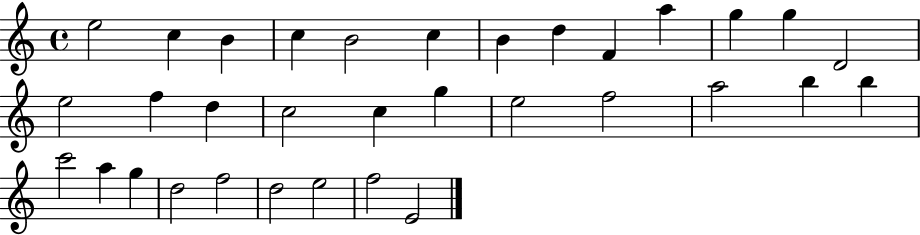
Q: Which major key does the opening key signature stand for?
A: C major